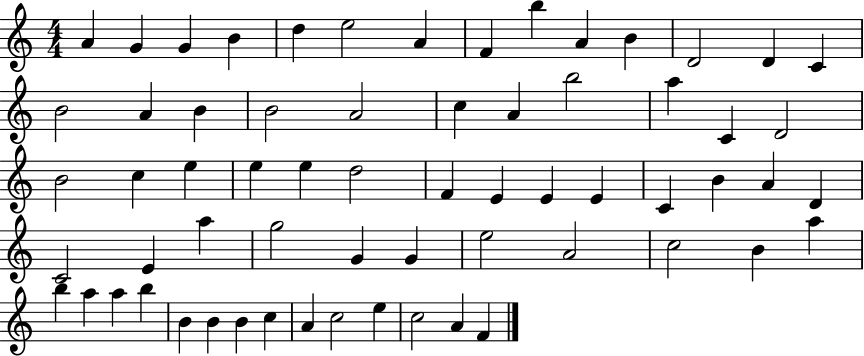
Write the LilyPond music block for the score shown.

{
  \clef treble
  \numericTimeSignature
  \time 4/4
  \key c \major
  a'4 g'4 g'4 b'4 | d''4 e''2 a'4 | f'4 b''4 a'4 b'4 | d'2 d'4 c'4 | \break b'2 a'4 b'4 | b'2 a'2 | c''4 a'4 b''2 | a''4 c'4 d'2 | \break b'2 c''4 e''4 | e''4 e''4 d''2 | f'4 e'4 e'4 e'4 | c'4 b'4 a'4 d'4 | \break c'2 e'4 a''4 | g''2 g'4 g'4 | e''2 a'2 | c''2 b'4 a''4 | \break b''4 a''4 a''4 b''4 | b'4 b'4 b'4 c''4 | a'4 c''2 e''4 | c''2 a'4 f'4 | \break \bar "|."
}